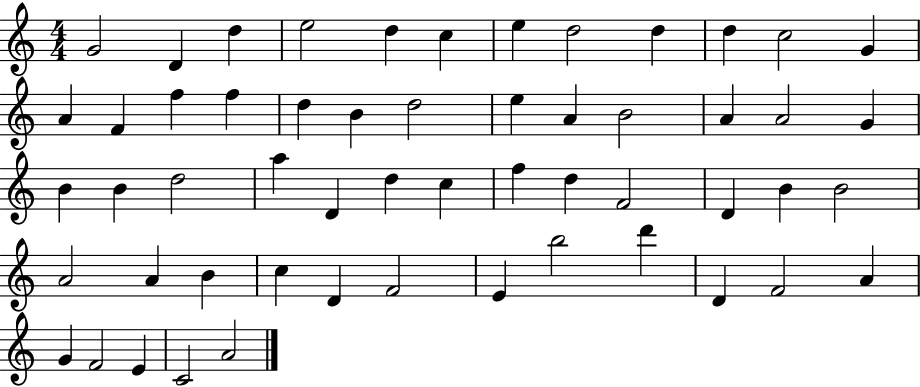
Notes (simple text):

G4/h D4/q D5/q E5/h D5/q C5/q E5/q D5/h D5/q D5/q C5/h G4/q A4/q F4/q F5/q F5/q D5/q B4/q D5/h E5/q A4/q B4/h A4/q A4/h G4/q B4/q B4/q D5/h A5/q D4/q D5/q C5/q F5/q D5/q F4/h D4/q B4/q B4/h A4/h A4/q B4/q C5/q D4/q F4/h E4/q B5/h D6/q D4/q F4/h A4/q G4/q F4/h E4/q C4/h A4/h